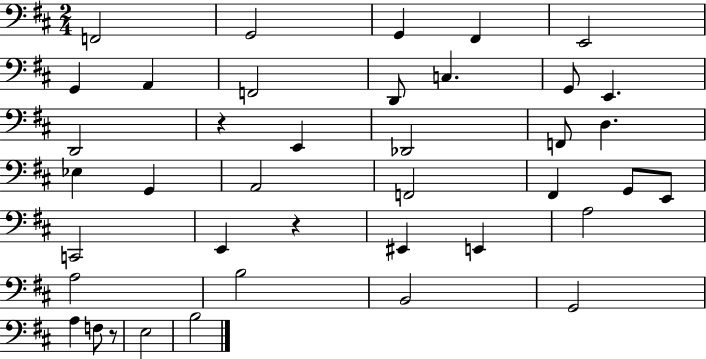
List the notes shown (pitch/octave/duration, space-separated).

F2/h G2/h G2/q F#2/q E2/h G2/q A2/q F2/h D2/e C3/q. G2/e E2/q. D2/h R/q E2/q Db2/h F2/e D3/q. Eb3/q G2/q A2/h F2/h F#2/q G2/e E2/e C2/h E2/q R/q E#2/q E2/q A3/h A3/h B3/h B2/h G2/h A3/q F3/e R/e E3/h B3/h